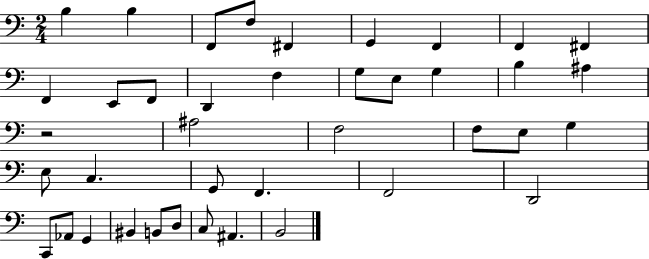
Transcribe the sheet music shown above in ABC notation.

X:1
T:
M:2/4
L:1/8
K:C clef=bass
B,2 B,2 | F,, F, ^F,,2 | G,,2 F,,2 | F,,2 ^F,,2 |
F,,2 E,, F,, | D,,2 F,2 | G, E, G,2 | B,2 ^A,2 |
z4 | ^A,4 | F,4 | F, E, G,2 |
E, C,3 | G,, F,,3 | F,,4 | D,,4 |
C,, _A,, G,,2 | ^B,,2 =B,, D, | C, ^A,,3 | B,,4 |]